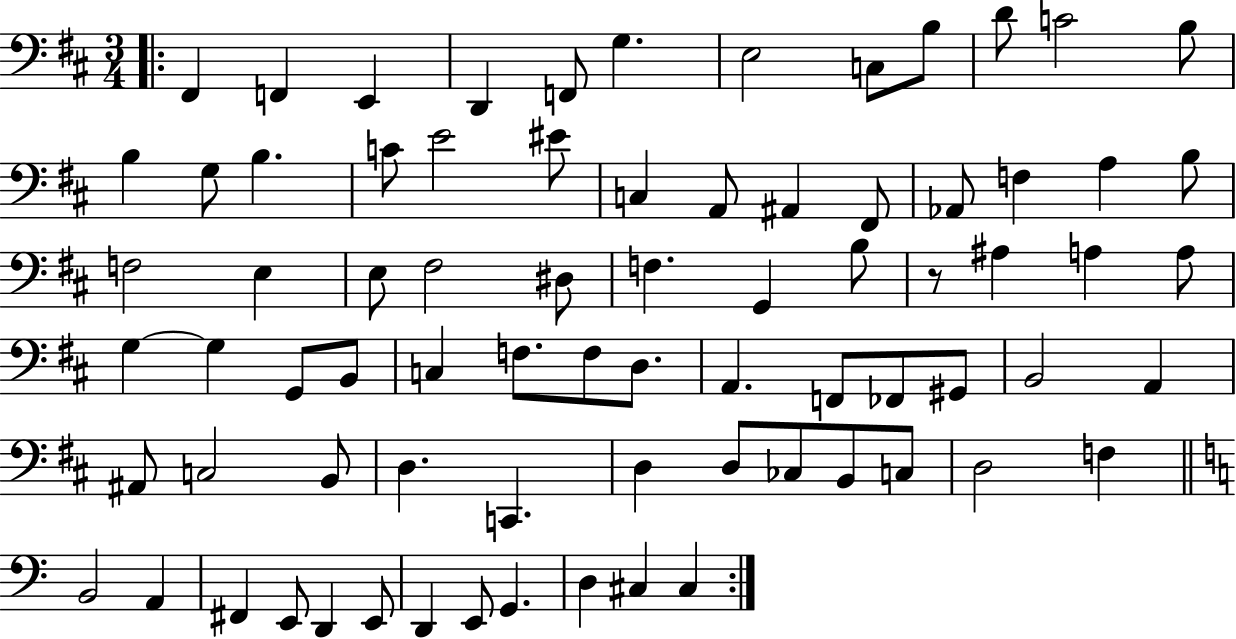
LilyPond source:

{
  \clef bass
  \numericTimeSignature
  \time 3/4
  \key d \major
  \repeat volta 2 { \bar ".|:" fis,4 f,4 e,4 | d,4 f,8 g4. | e2 c8 b8 | d'8 c'2 b8 | \break b4 g8 b4. | c'8 e'2 eis'8 | c4 a,8 ais,4 fis,8 | aes,8 f4 a4 b8 | \break f2 e4 | e8 fis2 dis8 | f4. g,4 b8 | r8 ais4 a4 a8 | \break g4~ g4 g,8 b,8 | c4 f8. f8 d8. | a,4. f,8 fes,8 gis,8 | b,2 a,4 | \break ais,8 c2 b,8 | d4. c,4. | d4 d8 ces8 b,8 c8 | d2 f4 | \break \bar "||" \break \key a \minor b,2 a,4 | fis,4 e,8 d,4 e,8 | d,4 e,8 g,4. | d4 cis4 cis4 | \break }
}